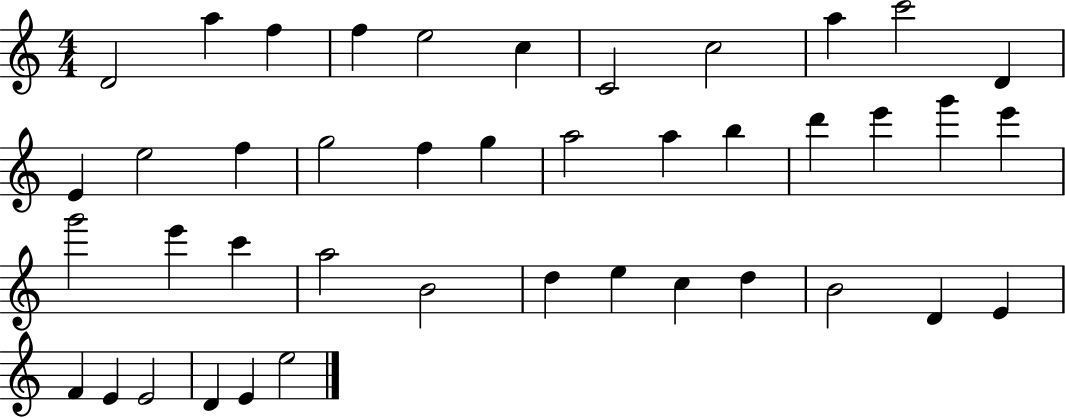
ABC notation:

X:1
T:
M:4/4
L:1/8
K:C
D4 a2 f2 | f2 e4 c2 | C4 c4 | a2 c'4 D2 |
E2 e4 f2 | g4 f2 g2 | a4 a2 b2 | d'2 e'2 g'2 e'2 |
g'4 e'2 c'2 | a4 B4 | d2 e2 c2 d2 | B4 D2 E2 |
F2 E2 E4 | D2 E2 e4 |]